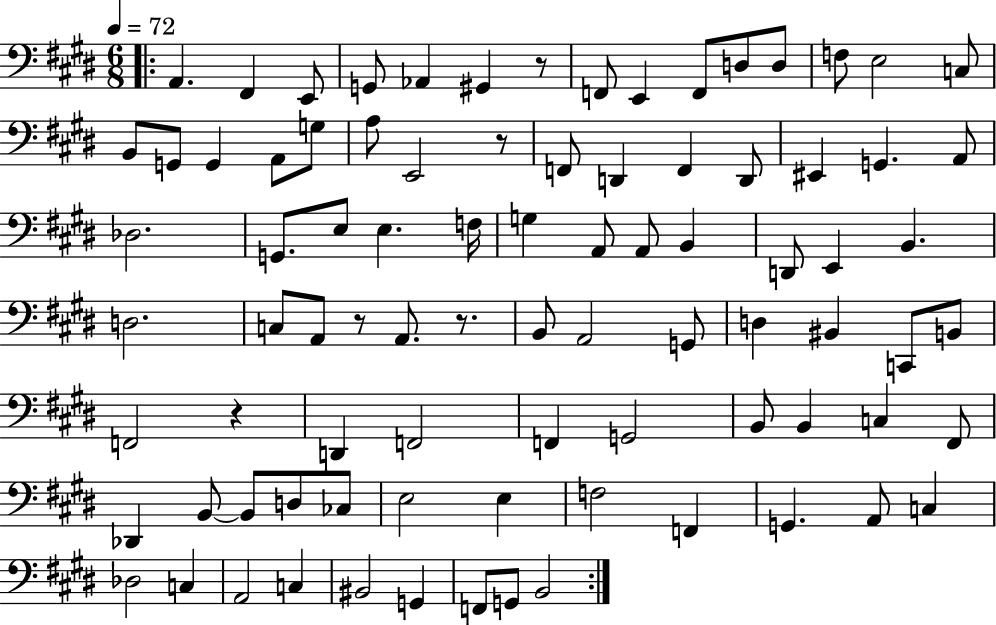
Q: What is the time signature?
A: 6/8